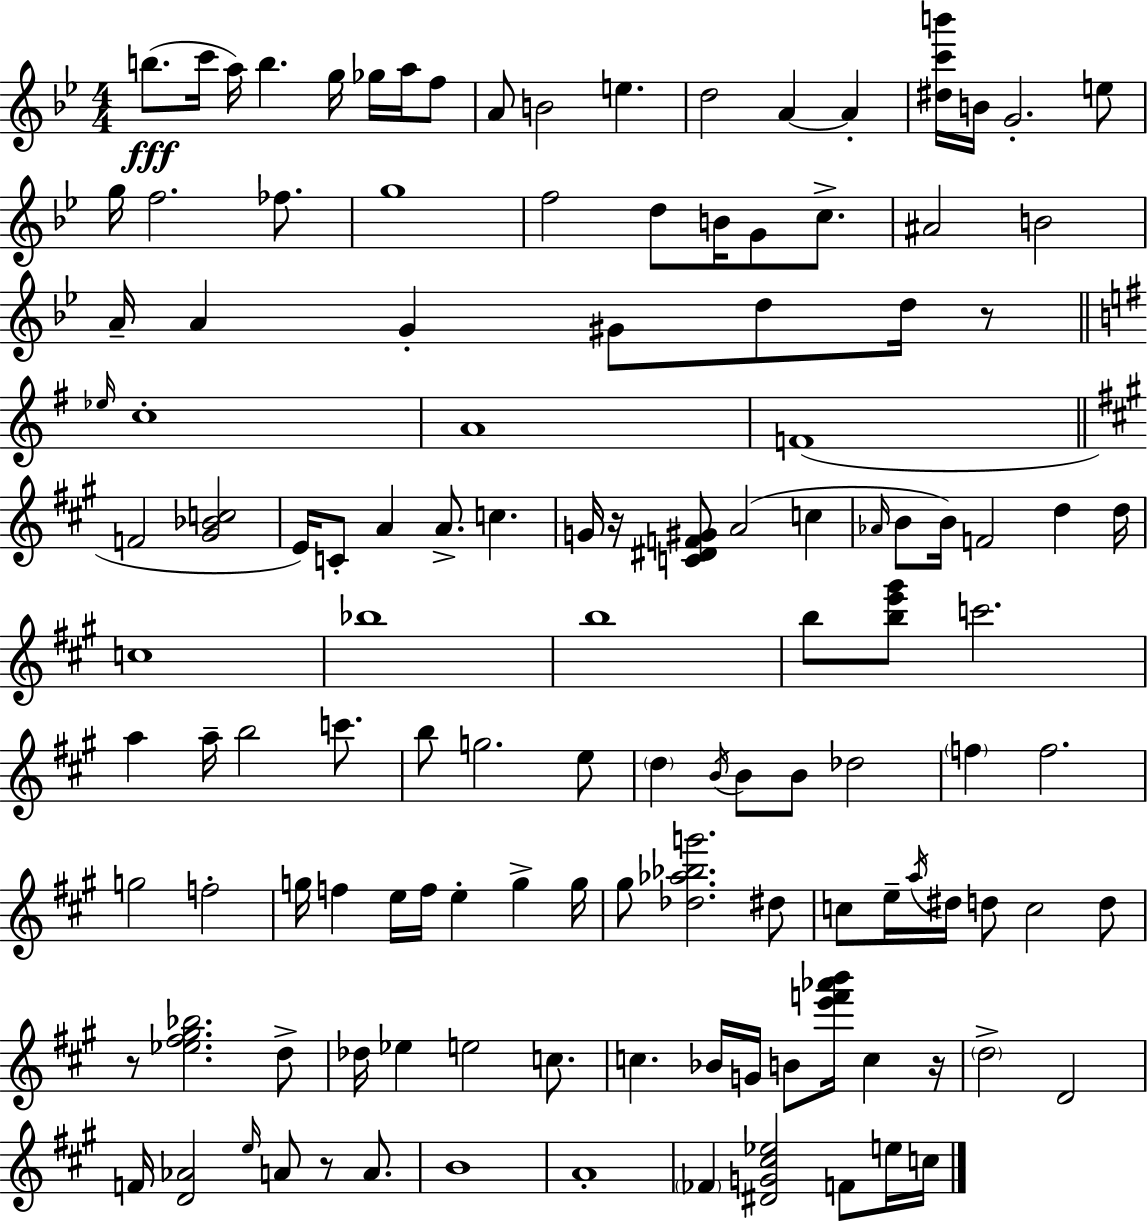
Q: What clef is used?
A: treble